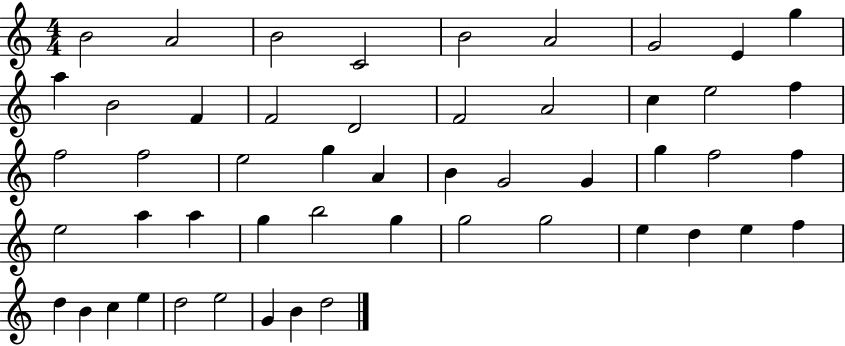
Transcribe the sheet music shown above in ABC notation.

X:1
T:
M:4/4
L:1/8
K:C
B4 A4 | B4 C4 | B4 A4 | G4 E2 g2 |
a2 B4 F2 | F4 D4 | F4 A4 | c2 e4 f2 |
f4 f4 | e4 g2 A2 | B2 G4 G2 | g2 f4 f2 |
e4 a2 a2 | g2 b4 g2 | g4 g4 | e2 d2 e2 f2 |
d2 B2 c2 e2 | d4 e4 | G2 B2 d4 |]